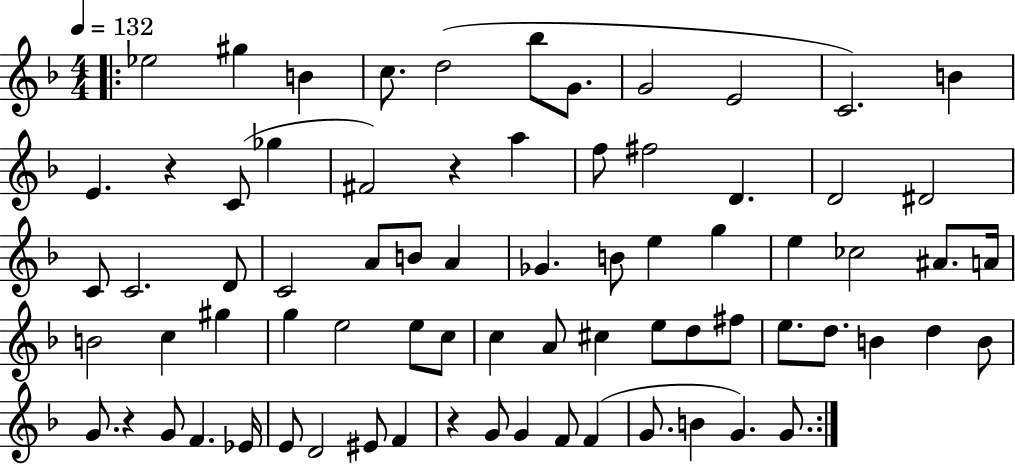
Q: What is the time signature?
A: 4/4